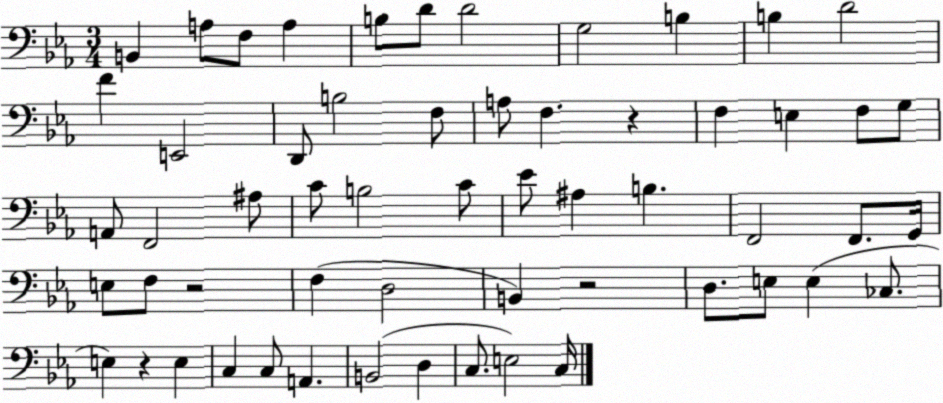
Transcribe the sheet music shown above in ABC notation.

X:1
T:
M:3/4
L:1/8
K:Eb clef=bass
=B,,2 =A, F, =A,2 | =B, D D4 | G,4 =B,2 | =B,2 D4 |
F2 =E,,4 | D,, =B,4 F, | =A, F,3 z2 | F,2 =E,2 F, G, |
=A,, F,,4 ^A, | C =B,4 C | E ^A,2 =B,3 | F,,4 F,,3/2 G,,/2 |
=E, F, z4 | (F,2 D,4 | =B,,2) z4 | D,3/2 =E, (=E,2 _C,3/2 |
=E,2) z2 =E,2 | C,2 C, =A,,3 | (=B,,4 D,2 | C,3/2 =E,4) C,/2 |]